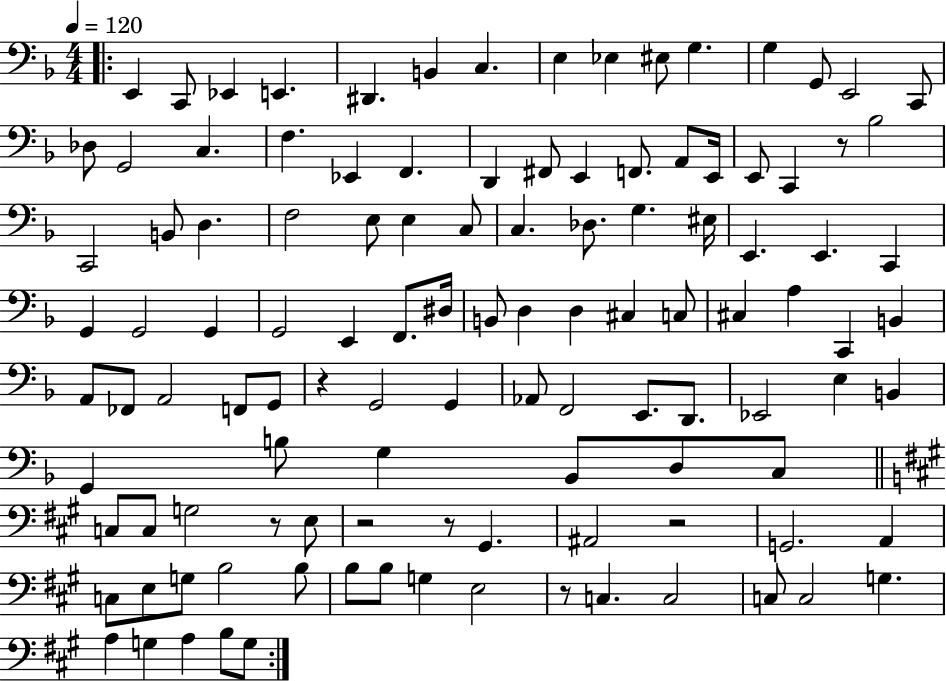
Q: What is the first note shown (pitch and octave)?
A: E2